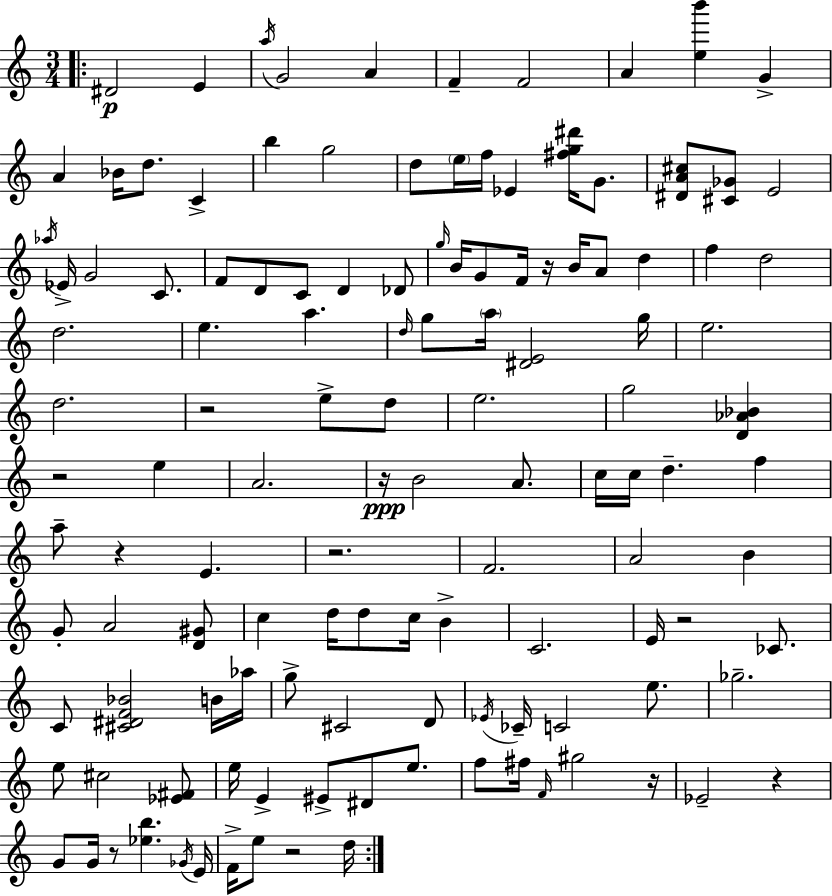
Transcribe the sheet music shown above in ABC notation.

X:1
T:
M:3/4
L:1/8
K:Am
|: !p!^D4 E2 | {/a/2} G4 A2 | !tenuto!F2 F4 | A2 [eb']2 !accent!G2 |
A2 _B/2 d3/2 !accent!C2 | b2 g4 | d e/2 f/2 _E2 [^fg^d']/2 G3/2 | [^DA^c] [^C_G] E4 |
{/_a/2} !accent!_E/2 G4 C3/2 | F D C D2 _D | {g/2} B/2 G F/2 z/2 B/2 A d2 | f2 d4 |
d6 | e3 a3 | {d/2} g a/2 [^DE]4 g/2 | e6 |
d6 | z4 !accent!e d | e6 | g4 [D_A_B]2 |
z4 e2 | A6 | !ppp!z/2 B4 A3/2 | c/2 c/2 !tenuto!d3 f2 |
!tenuto!a z2 E3 | z6 | F6 | A4 B2 |
.G A4 [D^G] | c2 d/2 d c/2 !accent!B2 | C6 | E/2 z4 _C3/2 |
C [^C^DF_B]4 =B/2 _a/2 | !accent!g ^C4 D | {/_E/2} !tenuto!_C/2 =C4 =e3/2 | !tenuto!_g6 |
e ^c4 [_E^F] | e/2 !accent!E2 !accent!^E ^D =e3/2 | f ^f/2 {=F/2} ^g4 z/2 | !tenuto!_E4 z2 |
G G/2 z [_eb]3 {/_G/2} =E/2 | !accent!F/2 e z4 d/2 :|